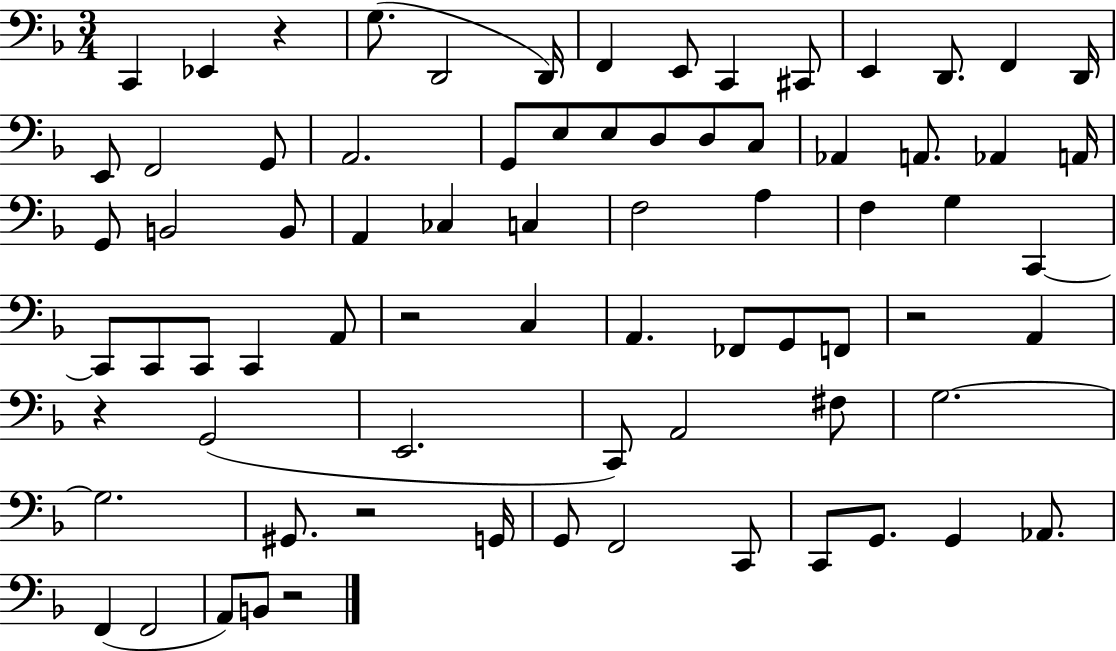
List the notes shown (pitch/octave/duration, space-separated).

C2/q Eb2/q R/q G3/e. D2/h D2/s F2/q E2/e C2/q C#2/e E2/q D2/e. F2/q D2/s E2/e F2/h G2/e A2/h. G2/e E3/e E3/e D3/e D3/e C3/e Ab2/q A2/e. Ab2/q A2/s G2/e B2/h B2/e A2/q Cb3/q C3/q F3/h A3/q F3/q G3/q C2/q C2/e C2/e C2/e C2/q A2/e R/h C3/q A2/q. Fb2/e G2/e F2/e R/h A2/q R/q G2/h E2/h. C2/e A2/h F#3/e G3/h. G3/h. G#2/e. R/h G2/s G2/e F2/h C2/e C2/e G2/e. G2/q Ab2/e. F2/q F2/h A2/e B2/e R/h